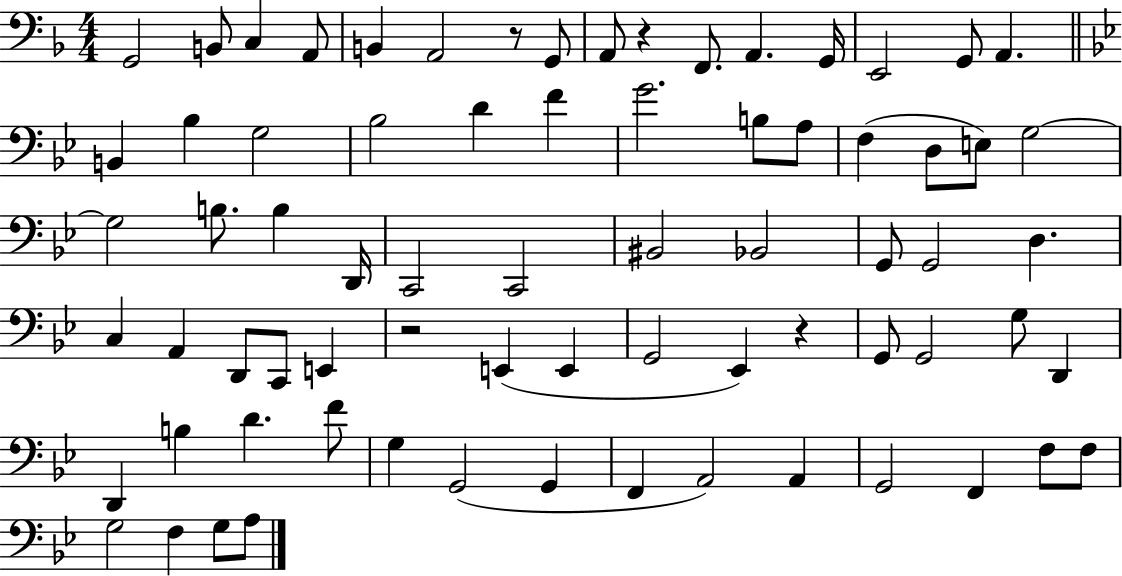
X:1
T:
M:4/4
L:1/8
K:F clef=bass
G,,4 =B,, C,2 A,, | =B,,2 A,,4 z G,, | A,, z2 F,,3/2 A,,3 G,,/2 | E,,4 G,, A,,3 ||
K:Bb clef=bass
=B,,2 _B,2 G,4 | B,4 D2 F2 | G6 =B, A, | (F,2 D, =E,) G,4- |
G,4 =B,3/2 =B,2 D,,/2 | C,,4 C,,4 | ^B,,4 _B,,4 | G,, G,,4 D,3 |
C,2 A,,2 D,, C,, =E,,2 | z4 (=E,,2 =E,,2 | G,,4 E,,2) z2 | G,, G,,4 G, D,,2 |
D,,2 =B,2 D3 F | G,2 (G,,4 G,,2 | F,,2 A,,4) A,,2 | G,,4 F,,2 F, F, |
G,4 F,2 G, A, |]